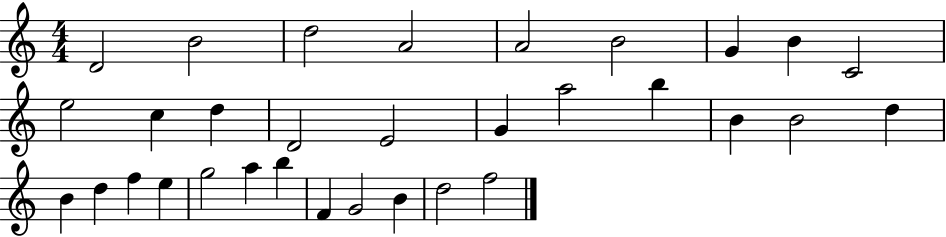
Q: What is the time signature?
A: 4/4